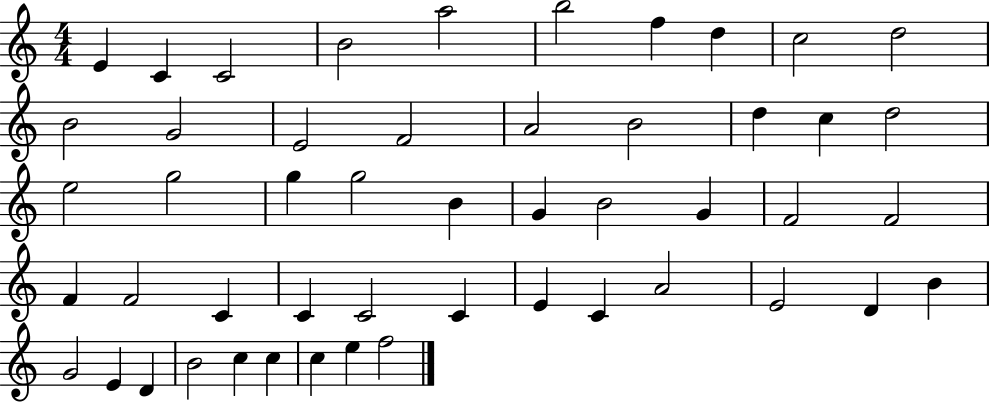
E4/q C4/q C4/h B4/h A5/h B5/h F5/q D5/q C5/h D5/h B4/h G4/h E4/h F4/h A4/h B4/h D5/q C5/q D5/h E5/h G5/h G5/q G5/h B4/q G4/q B4/h G4/q F4/h F4/h F4/q F4/h C4/q C4/q C4/h C4/q E4/q C4/q A4/h E4/h D4/q B4/q G4/h E4/q D4/q B4/h C5/q C5/q C5/q E5/q F5/h